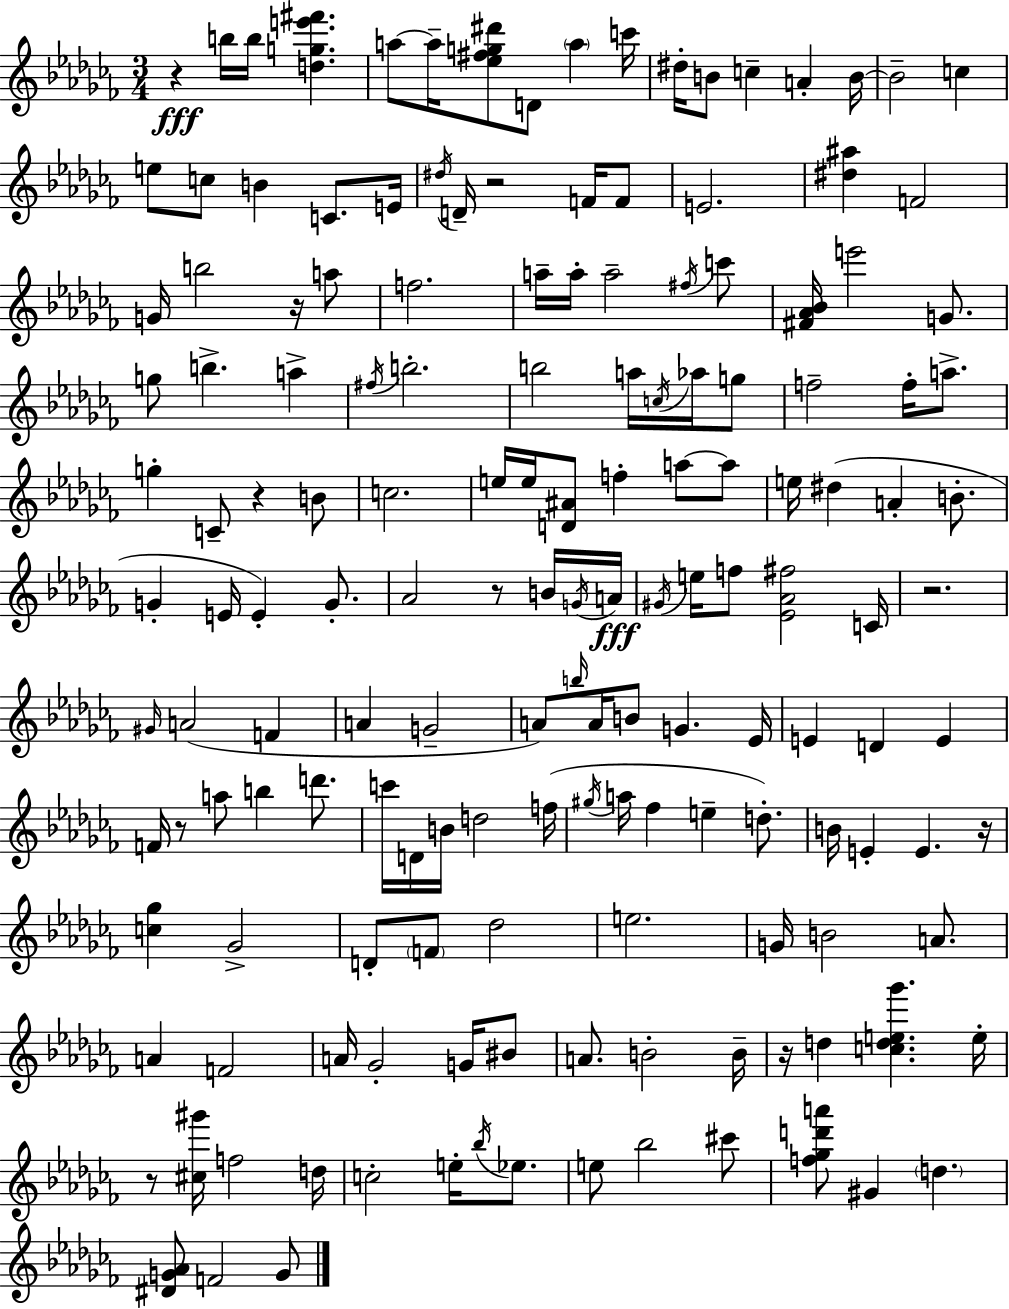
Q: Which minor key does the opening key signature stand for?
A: Ab minor